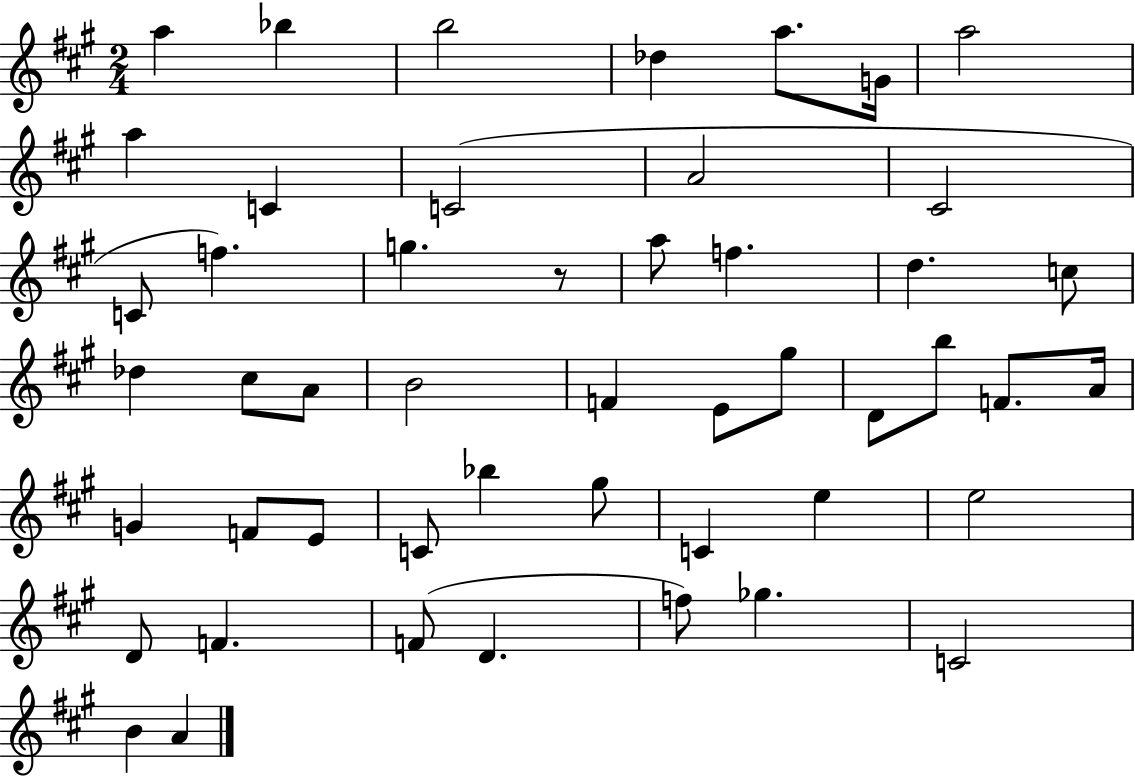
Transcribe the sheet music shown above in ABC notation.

X:1
T:
M:2/4
L:1/8
K:A
a2 _b2 | b4 | _d2 a3/2 =G/2 | a4 |
a2 =C2 | (=C4 | A4 | C4 |
=C =f3) | =g3 z | a =f3 | d3 =c |
_d2 c A | B4 | =F2 E g | D b =F3/2 A/2 |
=G2 =F E | =C _b2 g | =C2 e2 | e4 |
D =F3 | (=F D3 | =f) _g3 | =C4 |
B2 A2 |]